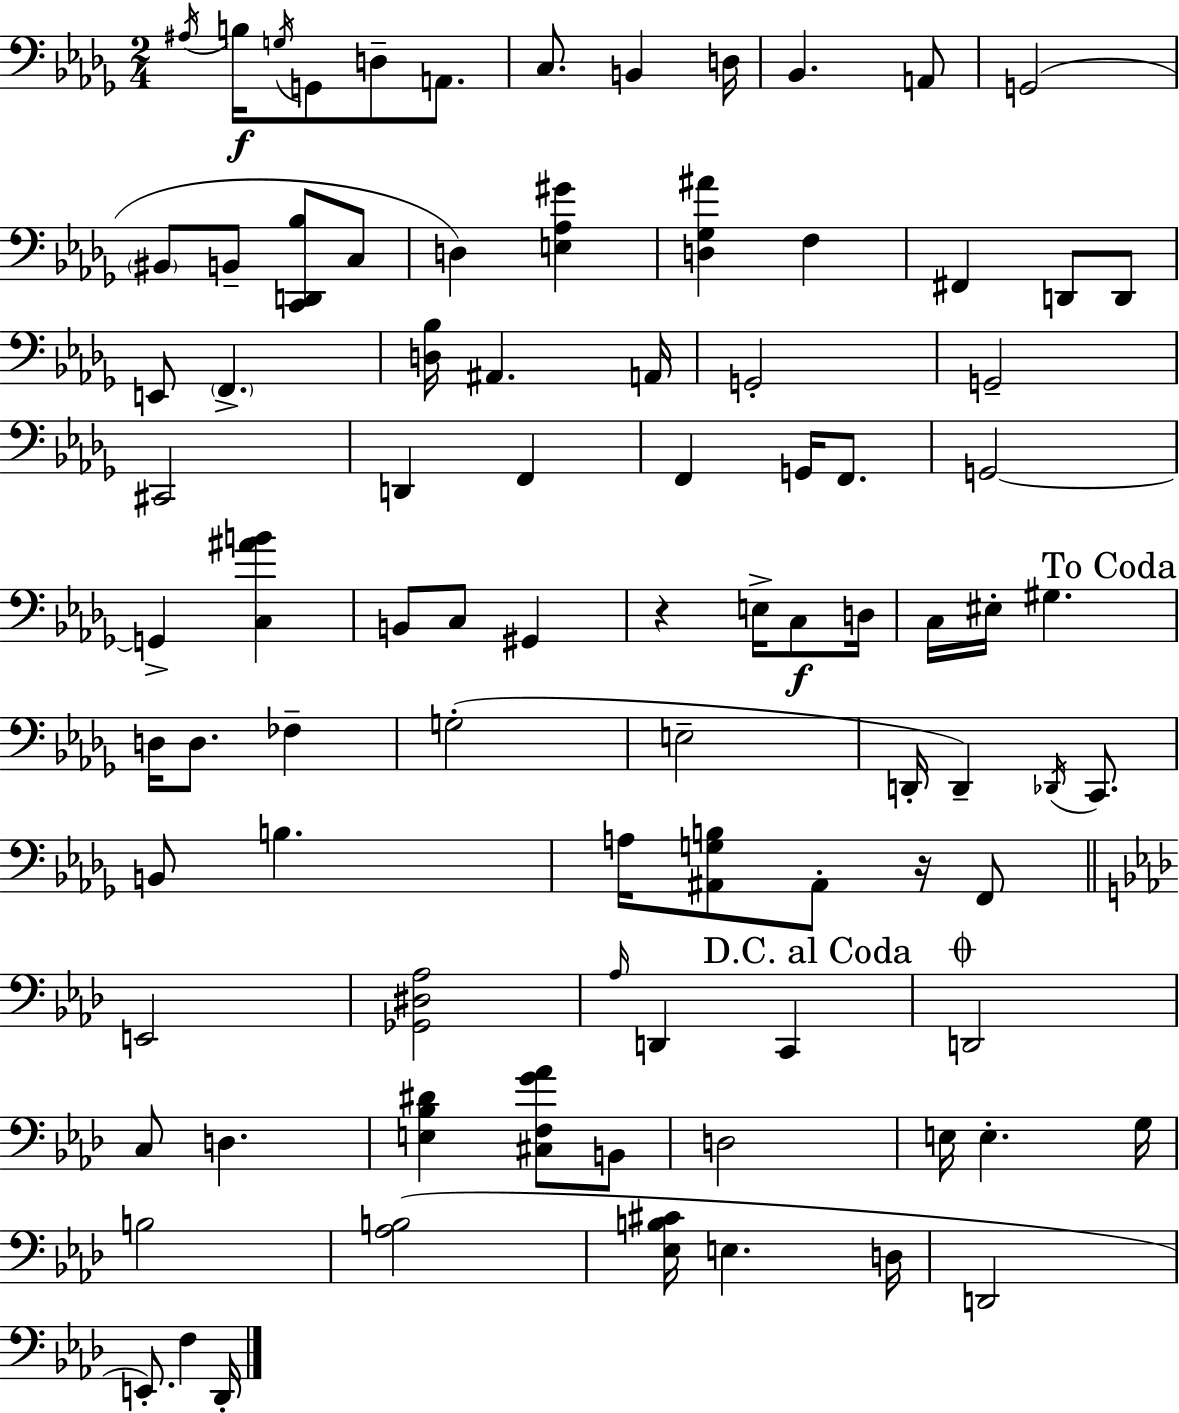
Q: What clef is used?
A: bass